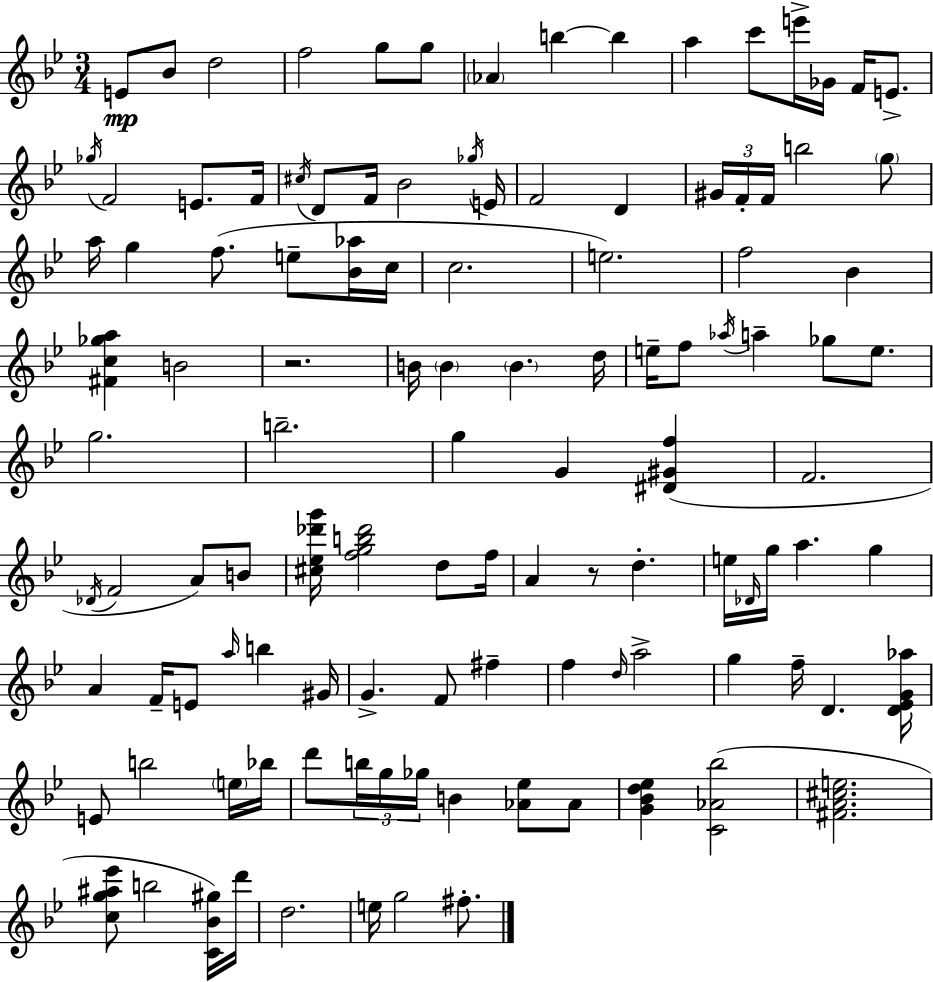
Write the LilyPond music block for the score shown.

{
  \clef treble
  \numericTimeSignature
  \time 3/4
  \key bes \major
  e'8\mp bes'8 d''2 | f''2 g''8 g''8 | \parenthesize aes'4 b''4~ b''4 | a''4 c'''8 e'''16-> ges'16 f'16 e'8.-> | \break \acciaccatura { ges''16 } f'2 e'8. f'16 | \acciaccatura { cis''16 } d'8 f'16 bes'2 \acciaccatura { ges''16 } e'16 | f'2 d'4 | \tuplet 3/2 { gis'16 f'16-. f'16 } b''2 \parenthesize g''8 | \break a''16 g''4 f''8.( e''8-- <bes' aes''>16 c''16 | c''2. | e''2.) | f''2 bes'4 | \break <fis' c'' ges'' a''>4 b'2 | r2. | b'16 \parenthesize b'4 \parenthesize b'4. d''16 | e''16-- f''8 \acciaccatura { aes''16 } a''4-- ges''8 e''8. | \break g''2. | b''2.-- | g''4 g'4 <dis' gis' f''>4( | f'2. | \break \acciaccatura { des'16 } f'2 a'8) b'8 | <cis'' ees'' des''' g'''>16 <f'' g'' b'' des'''>2 d''8 f''16 | a'4 r8 d''4.-. | e''16 \grace { des'16 } g''16 a''4. g''4 | \break a'4 f'16-- e'8 \grace { a''16 } b''4 gis'16 | g'4.-> f'8 fis''4-- | f''4 \grace { d''16 } a''2-> | g''4 f''16-- d'4. <d' ees' g' aes''>16 | \break e'8 b''2 \parenthesize e''16 bes''16 | d'''8 \tuplet 3/2 { b''16 g''16 ges''16 } b'4 <aes' ees''>8 aes'8 | <g' bes' d'' ees''>4 <c' aes' bes''>2( | <fis' a' cis'' e''>2. | \break <c'' g'' ais'' ees'''>8 b''2 <c' bes' gis''>16) d'''16 | d''2. | e''16 g''2 fis''8.-. | \bar "|."
}